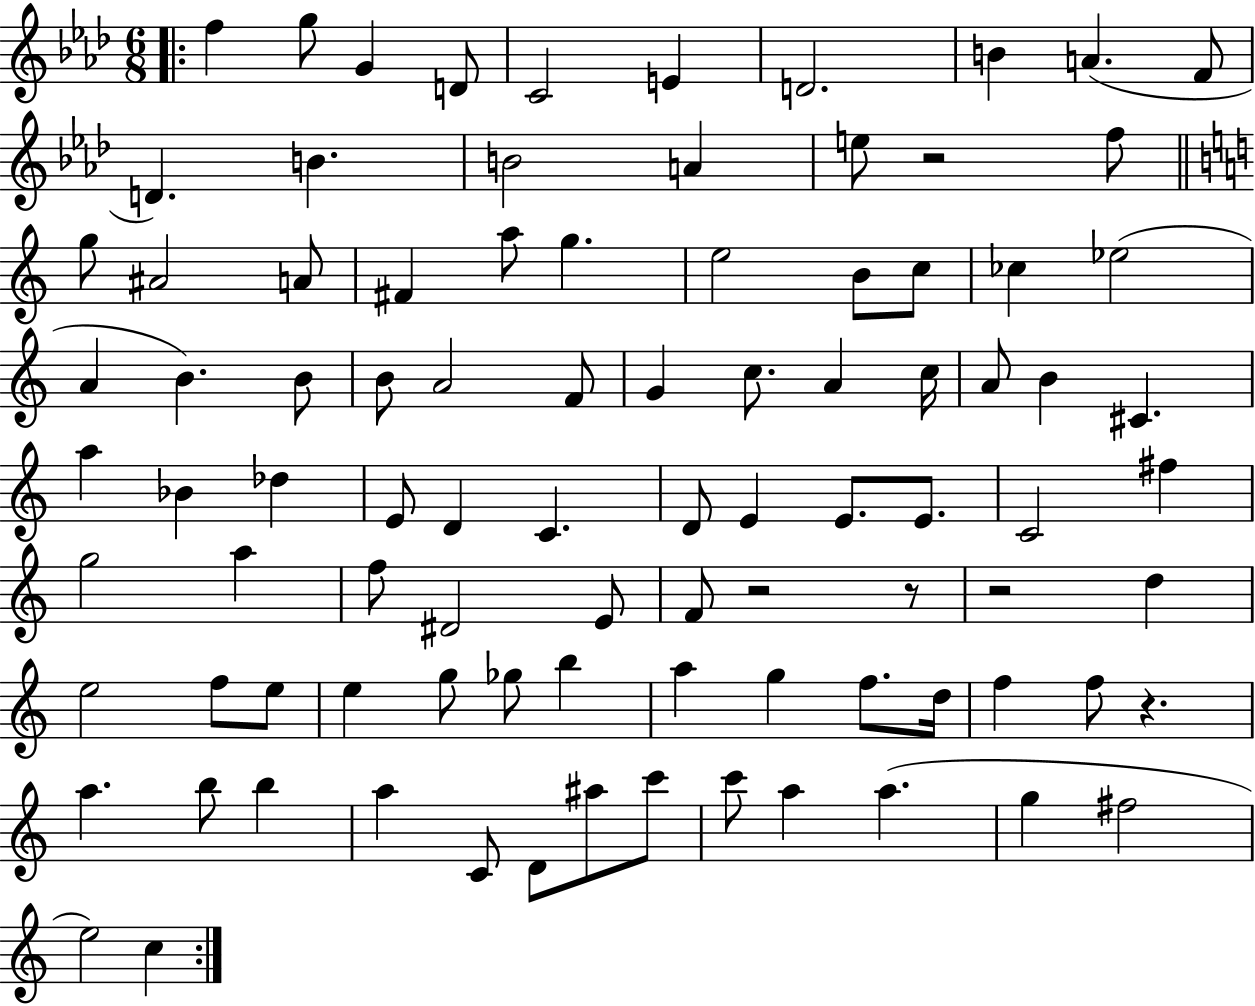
F5/q G5/e G4/q D4/e C4/h E4/q D4/h. B4/q A4/q. F4/e D4/q. B4/q. B4/h A4/q E5/e R/h F5/e G5/e A#4/h A4/e F#4/q A5/e G5/q. E5/h B4/e C5/e Cb5/q Eb5/h A4/q B4/q. B4/e B4/e A4/h F4/e G4/q C5/e. A4/q C5/s A4/e B4/q C#4/q. A5/q Bb4/q Db5/q E4/e D4/q C4/q. D4/e E4/q E4/e. E4/e. C4/h F#5/q G5/h A5/q F5/e D#4/h E4/e F4/e R/h R/e R/h D5/q E5/h F5/e E5/e E5/q G5/e Gb5/e B5/q A5/q G5/q F5/e. D5/s F5/q F5/e R/q. A5/q. B5/e B5/q A5/q C4/e D4/e A#5/e C6/e C6/e A5/q A5/q. G5/q F#5/h E5/h C5/q